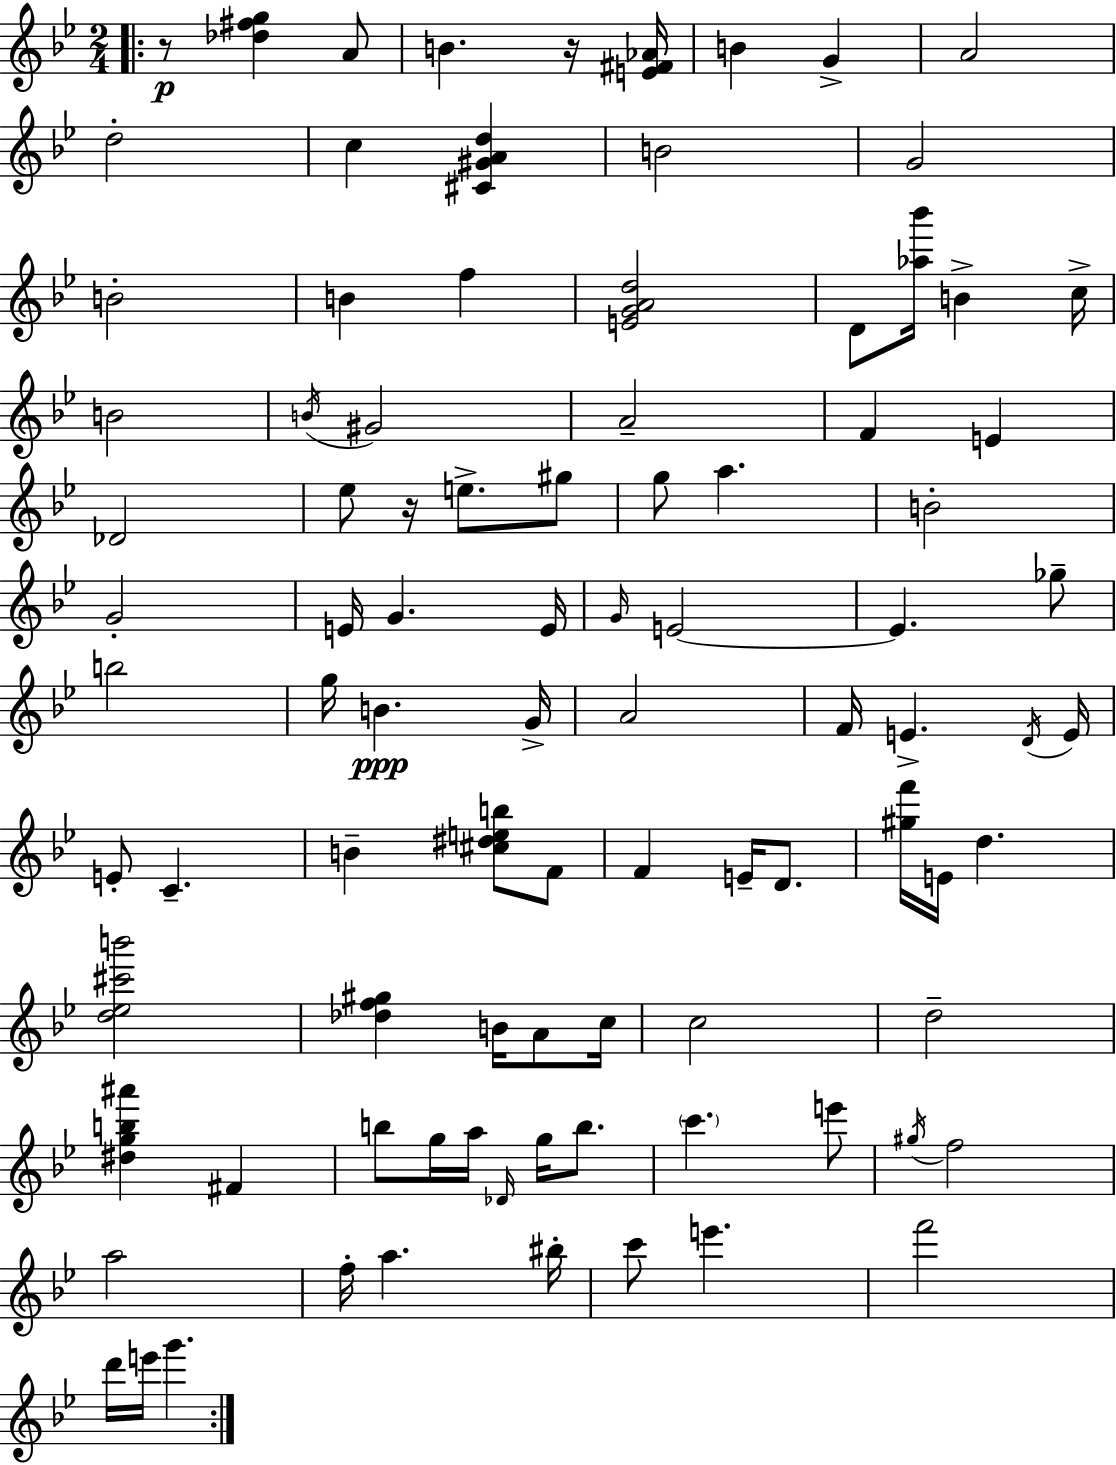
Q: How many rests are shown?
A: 3